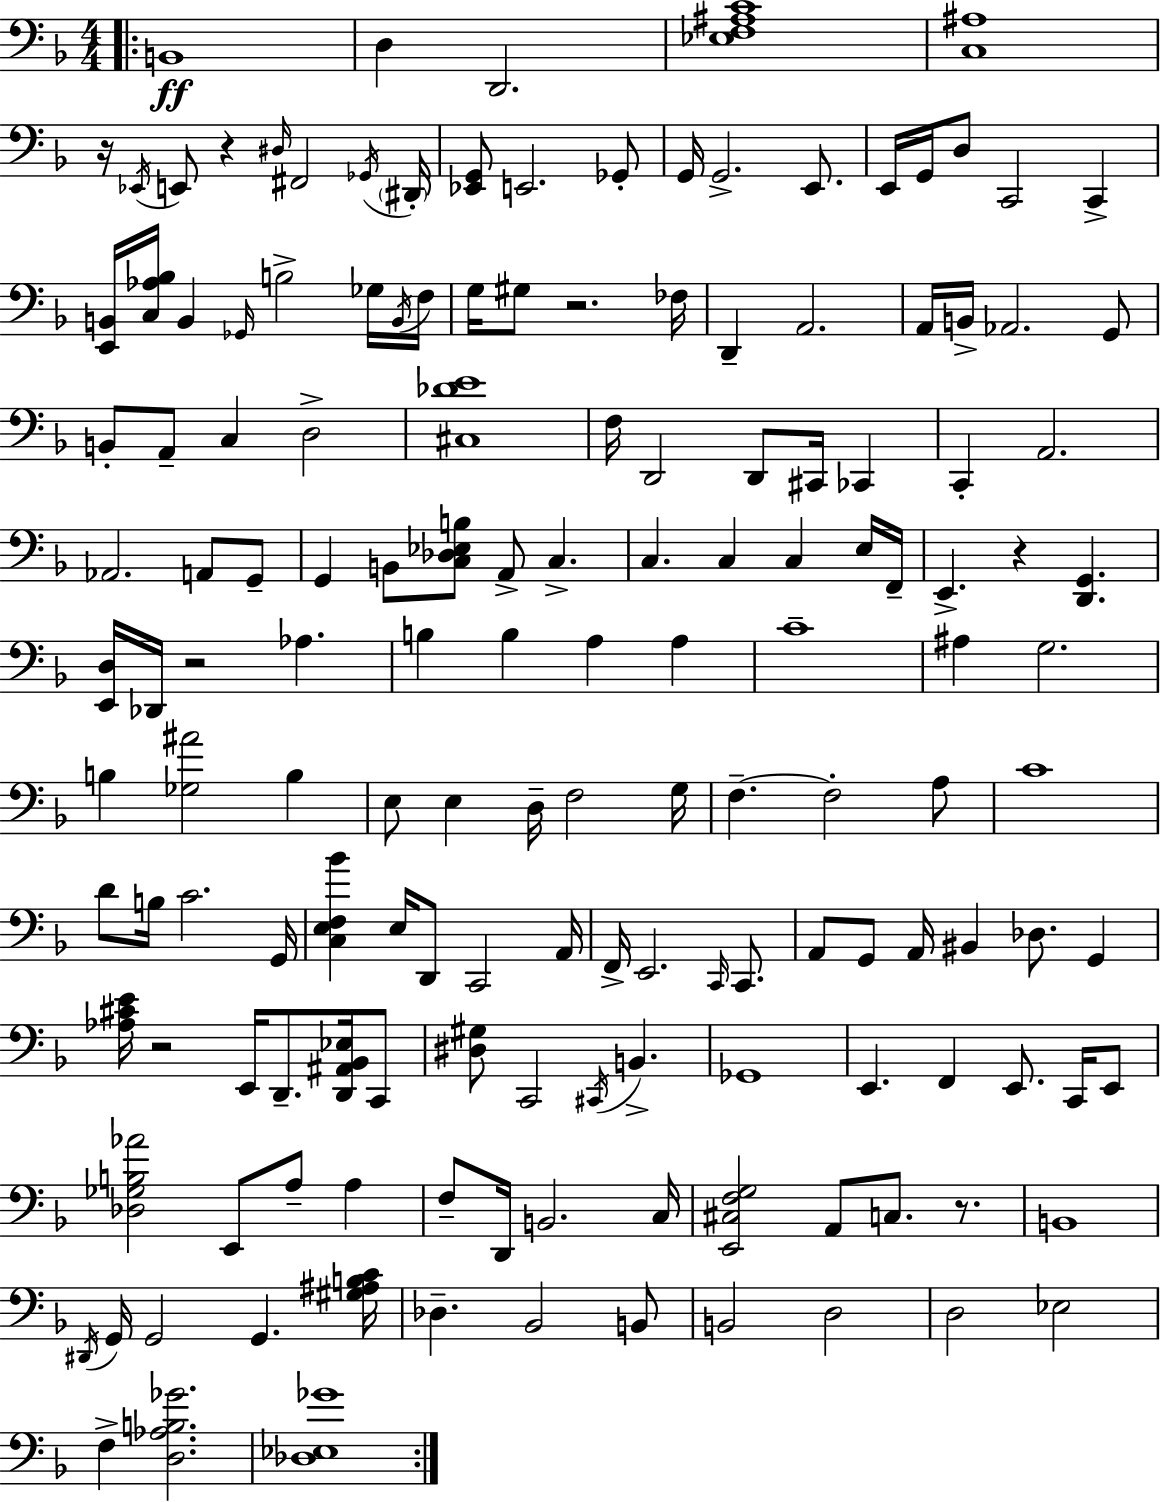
X:1
T:
M:4/4
L:1/8
K:Dm clef=bass
|: !ff!=B,,8 | D,2 D,,6 | [_E,F,^A,C]8 | [C,^A,]8 |
z/2 {/_E,,/2} =E,, z2 {^D,/2} ^F,,4 {/_G,,/2} .^D,,/2 | [_E,,G,,] =E,,6 ._G,, | G,,/2 !accent!G,,6 E,,3/2 | E,,/2 G,,/2 D, C,,4 !accent!C,,2 |
[E,,=B,,]/2 [C,_A,_B,]/2 =B,,2 {_G,,/2} !accent!=B,4 _G,/2 {/=B,,/2} F,/2 | G,/2 ^G, z6 _F,/2 | !tenuto!D,,2 A,,6 | A,,/2 !accent!=B,,/2 _A,,6 G,, |
.=B,, !tenuto!A,, C,2 !accent!D,4 | [^C,_DE]8 | F,/2 D,,4 D,, ^C,,/2 _C,,2 | .C,,2 A,,6 |
_A,,6 =A,, !tenuto!G,, | G,,2 =B,, [C,_D,_E,=B,] !accent!A,, !accent!C,3 | C,3 C,2 C,2 E,/2 !tenuto!F,,/2 | !accent!E,,3 z2 [D,,G,,]3 |
[E,,D,]/2 _D,,/2 z4 _A,3 | =B,2 =B,2 A,2 A,2 | !tenuto!C8 | ^A,2 G,6 |
=B,2 [_G,^A]4 =B,2 | E, E,2 !tenuto!D,/2 F,4 G,/2 | !tenuto!F,3- .F,4 A, | C8 |
D =B,/2 C6 G,,/2 | [C,E,F,B]2 E,/2 D,, C,,4 A,,/2 | !accent!F,,/2 E,,6 {C,,/2} C,,3/2 | A,, G,, A,,/2 ^B,,2 _D,3/2 G,,2 |
[_A,^CE]/2 z4 E,,/2 !tenuto!D,,3/2 [D,,^A,,B,,_E,]/2 =C,, | [^D,^G,] C,,4 {/^C,,/2} !accent!=B,,3 | _G,,8 | E,,3 F,,2 E,,3/2 C,,/2 E,, |
[_D,_G,=B,_A]4 E,, !tenuto!=A, =A,2 | !tenuto!F, D,,/2 =B,,6 C,/2 | [E,,^C,F,G,]4 A,, =C,3/2 z3/2 | =B,,8 |
{/^D,,/2} G,,/2 G,,4 G,,3 [^G,^A,=B,C]/2 | !tenuto!_D,3 B,,4 =B,, | =B,,4 D,4 | D,4 _E,4 |
!accent!F,2 [D,_A,=B,_G]6 | [_D,_E,_G]8 :|